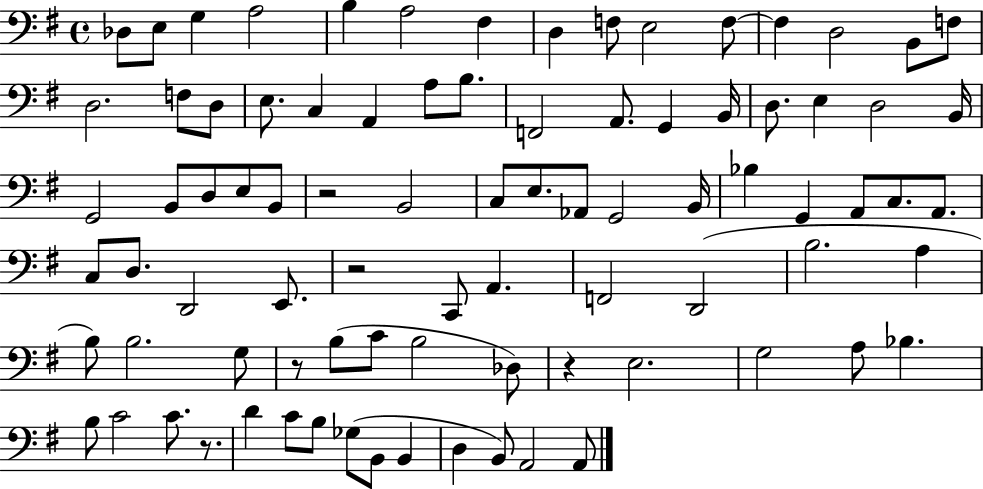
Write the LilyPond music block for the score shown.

{
  \clef bass
  \time 4/4
  \defaultTimeSignature
  \key g \major
  des8 e8 g4 a2 | b4 a2 fis4 | d4 f8 e2 f8~ | f4 d2 b,8 f8 | \break d2. f8 d8 | e8. c4 a,4 a8 b8. | f,2 a,8. g,4 b,16 | d8. e4 d2 b,16 | \break g,2 b,8 d8 e8 b,8 | r2 b,2 | c8 e8. aes,8 g,2 b,16 | bes4 g,4 a,8 c8. a,8. | \break c8 d8. d,2 e,8. | r2 c,8 a,4. | f,2 d,2( | b2. a4 | \break b8) b2. g8 | r8 b8( c'8 b2 des8) | r4 e2. | g2 a8 bes4. | \break b8 c'2 c'8. r8. | d'4 c'8 b8 ges8( b,8 b,4 | d4 b,8) a,2 a,8 | \bar "|."
}